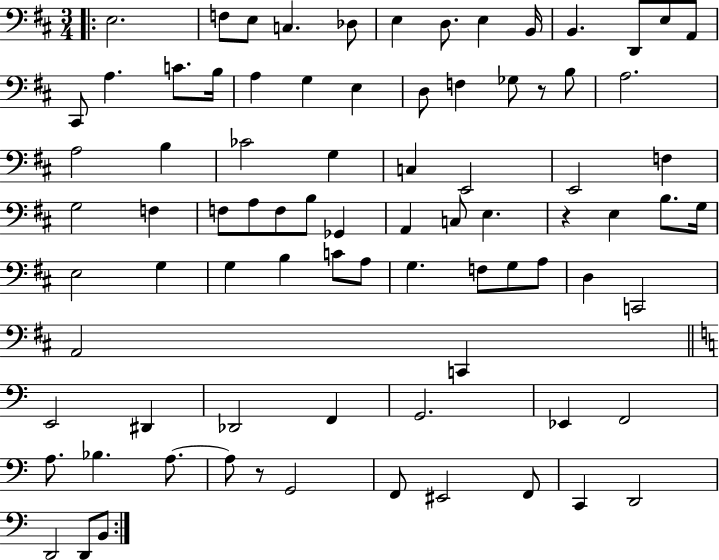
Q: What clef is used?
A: bass